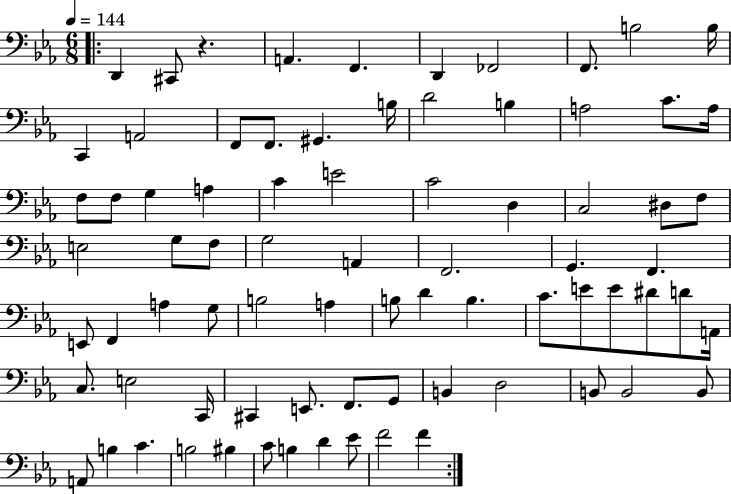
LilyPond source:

{
  \clef bass
  \numericTimeSignature
  \time 6/8
  \key ees \major
  \tempo 4 = 144
  \repeat volta 2 { \bar ".|:" d,4 cis,8 r4. | a,4. f,4. | d,4 fes,2 | f,8. b2 b16 | \break c,4 a,2 | f,8 f,8. gis,4. b16 | d'2 b4 | a2 c'8. a16 | \break f8 f8 g4 a4 | c'4 e'2 | c'2 d4 | c2 dis8 f8 | \break e2 g8 f8 | g2 a,4 | f,2. | g,4. f,4. | \break e,8 f,4 a4 g8 | b2 a4 | b8 d'4 b4. | c'8. e'8 e'8 dis'8 d'8 a,16 | \break c8. e2 c,16 | cis,4 e,8. f,8. g,8 | b,4 d2 | b,8 b,2 b,8 | \break a,8 b4 c'4. | b2 bis4 | c'8 b4 d'4 ees'8 | f'2 f'4 | \break }
}